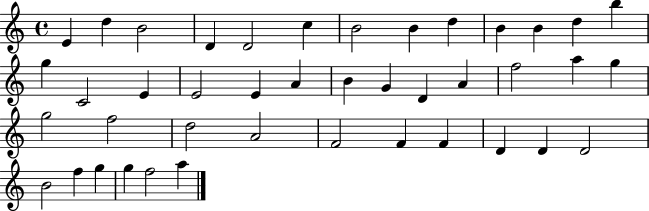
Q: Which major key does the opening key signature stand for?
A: C major